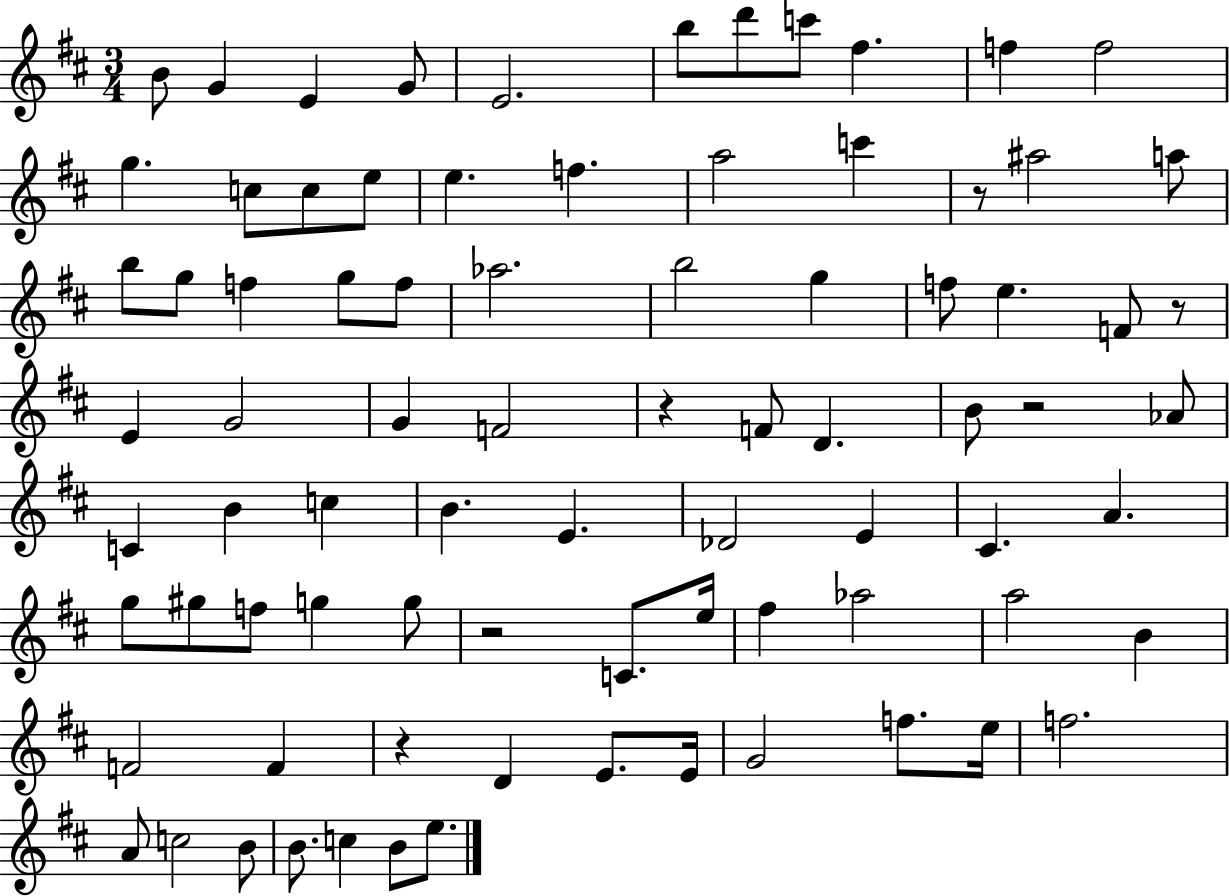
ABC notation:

X:1
T:
M:3/4
L:1/8
K:D
B G2 E2 G | E6 | b d' =c' f3 | =f2 =f4 |
g3 =c =c e | e3 =f3 | a4 =c'2 | z ^a4 =a |
b g =f2 g =f | _a6 | b4 g2 | =f e3 =F z |
E2 G4 | G2 =F4 | z2 =F D3 | B z4 _A |
=C2 B2 =c2 | B3 E3 | _D4 E2 | C3 A3 |
g ^g =f =g2 =g | z4 =C3/2 e/2 | f2 _a4 | a4 B2 |
=F4 =F2 | z2 D2 E3/2 E/2 | G4 =f3/2 e/2 | =f6 |
A =c4 B | B3/2 =c2 B e3/2 |]